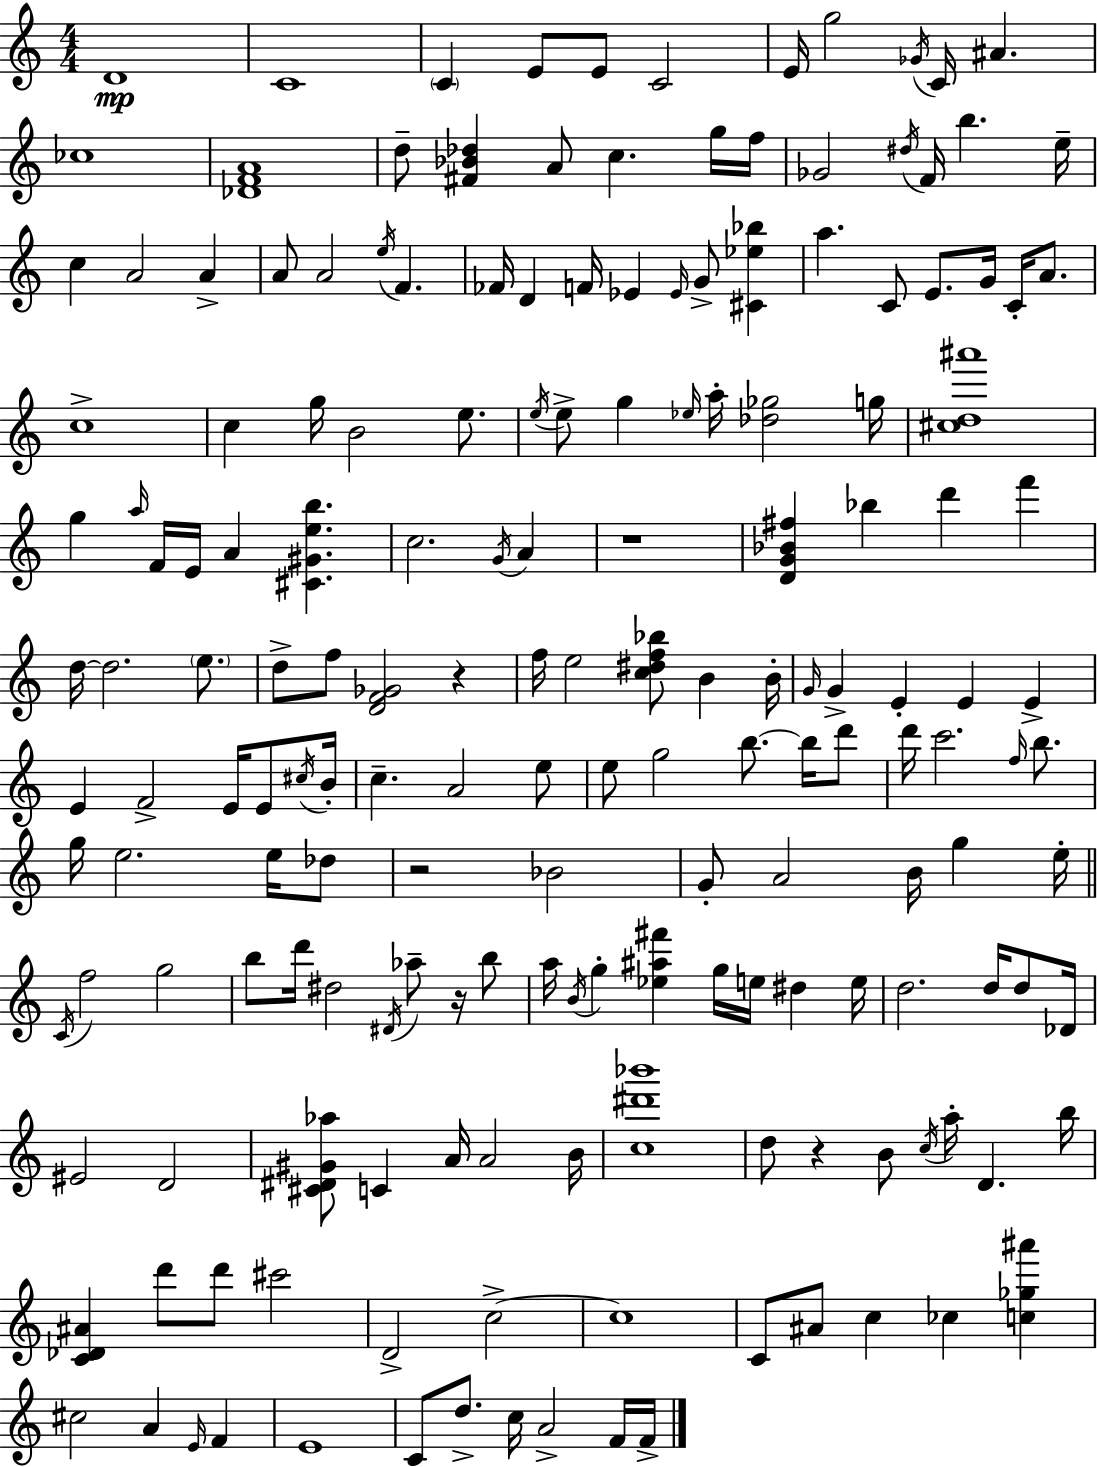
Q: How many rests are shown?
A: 5